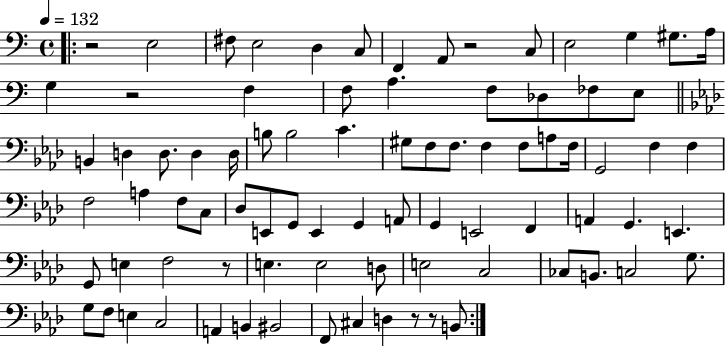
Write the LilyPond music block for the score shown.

{
  \clef bass
  \time 4/4
  \defaultTimeSignature
  \key c \major
  \tempo 4 = 132
  \repeat volta 2 { \bar ".|:" r2 e2 | fis8 e2 d4 c8 | f,4 a,8 r2 c8 | e2 g4 gis8. a16 | \break g4 r2 f4 | f8 a4. f8 des8 fes8 e8 | \bar "||" \break \key aes \major b,4 d4 d8. d4 d16 | b8 b2 c'4. | gis8 f8 f8. f4 f8 a8 f16 | g,2 f4 f4 | \break f2 a4 f8 c8 | des8 e,8 g,8 e,4 g,4 a,8 | g,4 e,2 f,4 | a,4 g,4. e,4. | \break g,8 e4 f2 r8 | e4. e2 d8 | e2 c2 | ces8 b,8. c2 g8. | \break g8 f8 e4 c2 | a,4 b,4 bis,2 | f,8 cis4 d4 r8 r8 b,8 | }
}